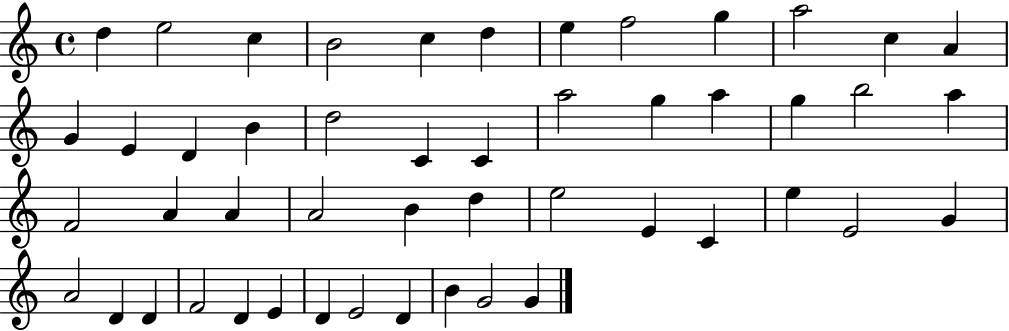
{
  \clef treble
  \time 4/4
  \defaultTimeSignature
  \key c \major
  d''4 e''2 c''4 | b'2 c''4 d''4 | e''4 f''2 g''4 | a''2 c''4 a'4 | \break g'4 e'4 d'4 b'4 | d''2 c'4 c'4 | a''2 g''4 a''4 | g''4 b''2 a''4 | \break f'2 a'4 a'4 | a'2 b'4 d''4 | e''2 e'4 c'4 | e''4 e'2 g'4 | \break a'2 d'4 d'4 | f'2 d'4 e'4 | d'4 e'2 d'4 | b'4 g'2 g'4 | \break \bar "|."
}